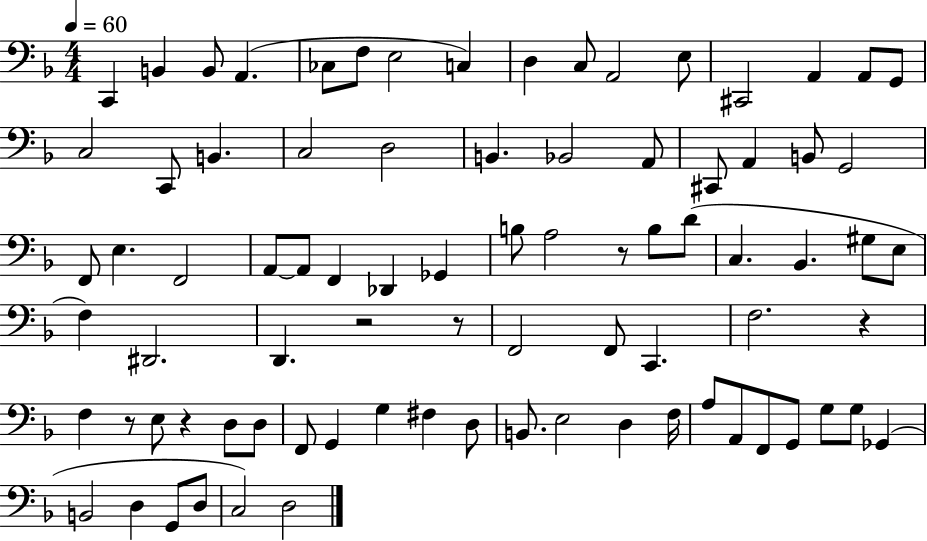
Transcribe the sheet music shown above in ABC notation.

X:1
T:
M:4/4
L:1/8
Q:1/4=60
K:F clef=bass
C,,2 =B,,2 =B,, (A,,3 | _C, F, E,4 =C,2) | D,2 C, A,,4 E, | ^C,,4 A,,2 A,, G,, |
C,4 C,, =B,,3 | C,4 D,4 | =B,,3 _B,,4 A,, | ^C,, A,,2 =B,, G,,4 |
F,, E,3 F,,4 | A,,- A,, F,,2 _D,,2 _G,,2 | =B, A,4 z =B, (D | C,3 B,,3 ^G, E, |
F,2) ^D,,6 | D,,3 z4 z | F,,4 F,, C,,3 | F,6 z2 |
F,2 z E, z2 D, D, | F,, G,,2 G,2 ^F,2 D, | =B,,3/2 E,4 D,2 F,/2 | A, A,, F,, G,, G, G, (_G,,2 |
=B,,4 D,2 G,, D, | C,4) D,4 |]